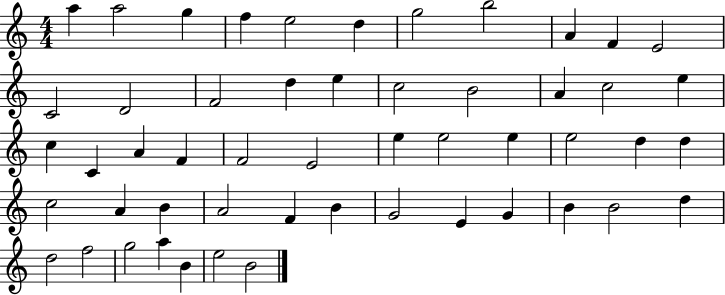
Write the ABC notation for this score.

X:1
T:
M:4/4
L:1/8
K:C
a2 a4 g2 | f2 e4 d2 | g4 b4 | A2 F2 E4 |
C4 D4 | F4 d2 e2 | c4 B4 | A2 c4 e2 |
c2 C2 A2 F2 | F4 E4 | e2 e4 e2 | e4 d2 d2 |
c4 A2 B2 | A4 F2 B2 | G4 E2 G2 | B2 B4 d2 |
d4 f4 | g4 a2 B2 | e4 B4 |]